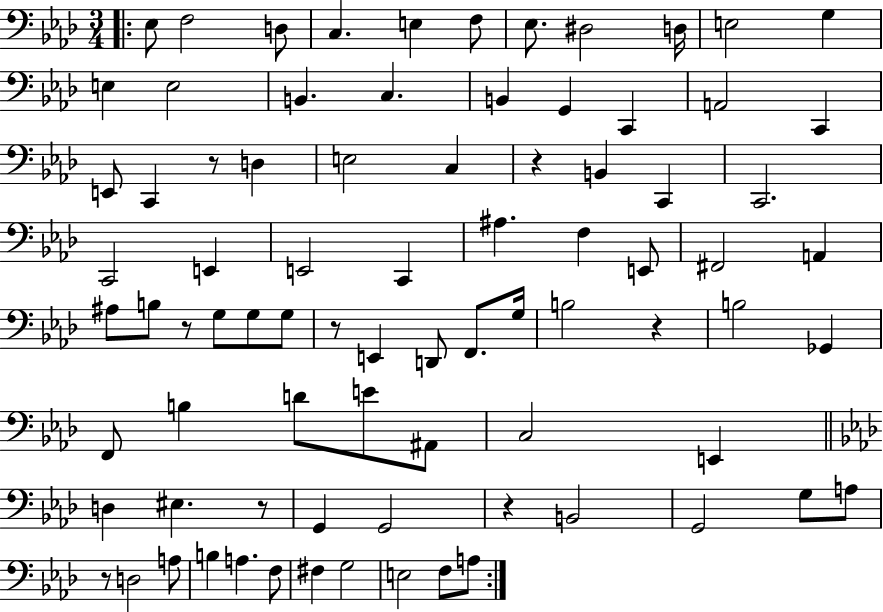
Eb3/e F3/h D3/e C3/q. E3/q F3/e Eb3/e. D#3/h D3/s E3/h G3/q E3/q E3/h B2/q. C3/q. B2/q G2/q C2/q A2/h C2/q E2/e C2/q R/e D3/q E3/h C3/q R/q B2/q C2/q C2/h. C2/h E2/q E2/h C2/q A#3/q. F3/q E2/e F#2/h A2/q A#3/e B3/e R/e G3/e G3/e G3/e R/e E2/q D2/e F2/e. G3/s B3/h R/q B3/h Gb2/q F2/e B3/q D4/e E4/e A#2/e C3/h E2/q D3/q E#3/q. R/e G2/q G2/h R/q B2/h G2/h G3/e A3/e R/e D3/h A3/e B3/q A3/q. F3/e F#3/q G3/h E3/h F3/e A3/e